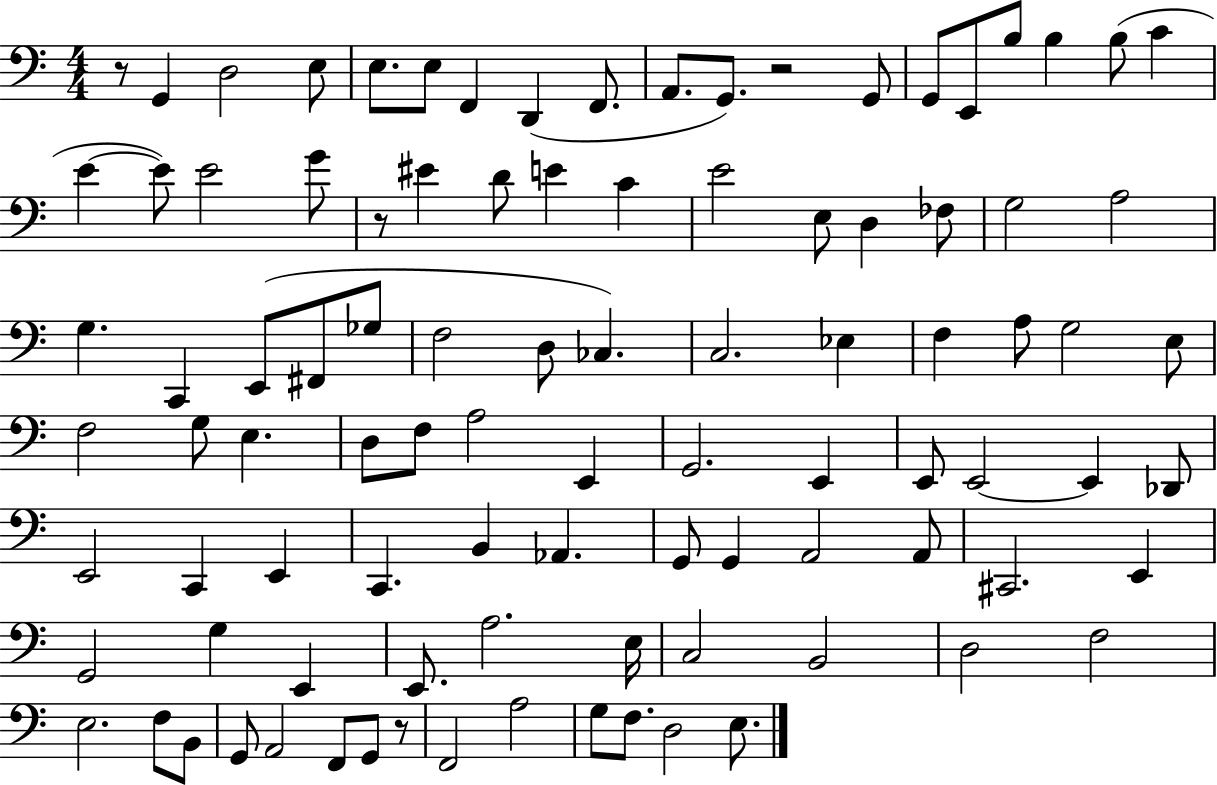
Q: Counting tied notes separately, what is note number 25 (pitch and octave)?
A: C4